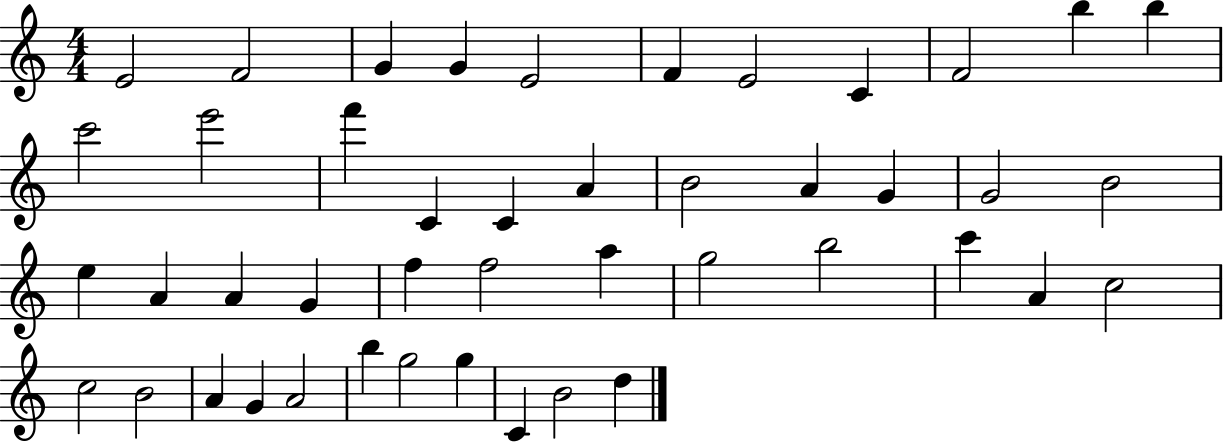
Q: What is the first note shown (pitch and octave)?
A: E4